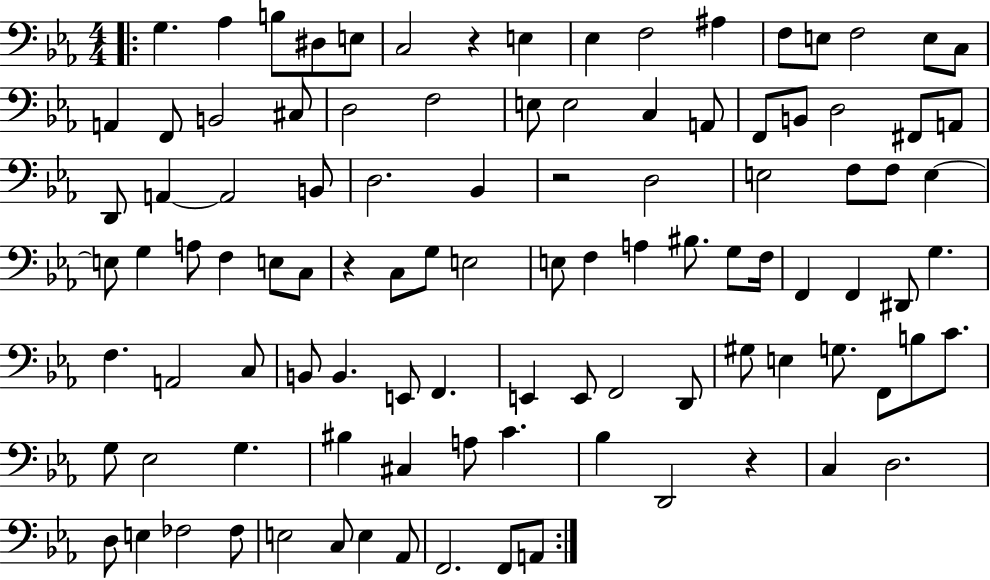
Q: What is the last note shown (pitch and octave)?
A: A2